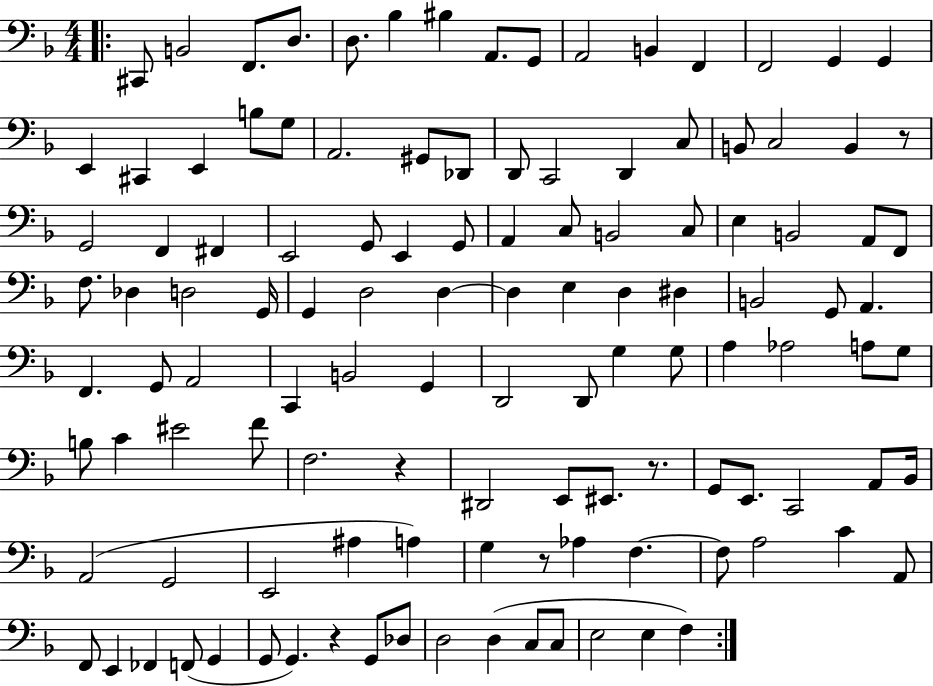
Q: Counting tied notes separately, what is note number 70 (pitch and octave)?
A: A3